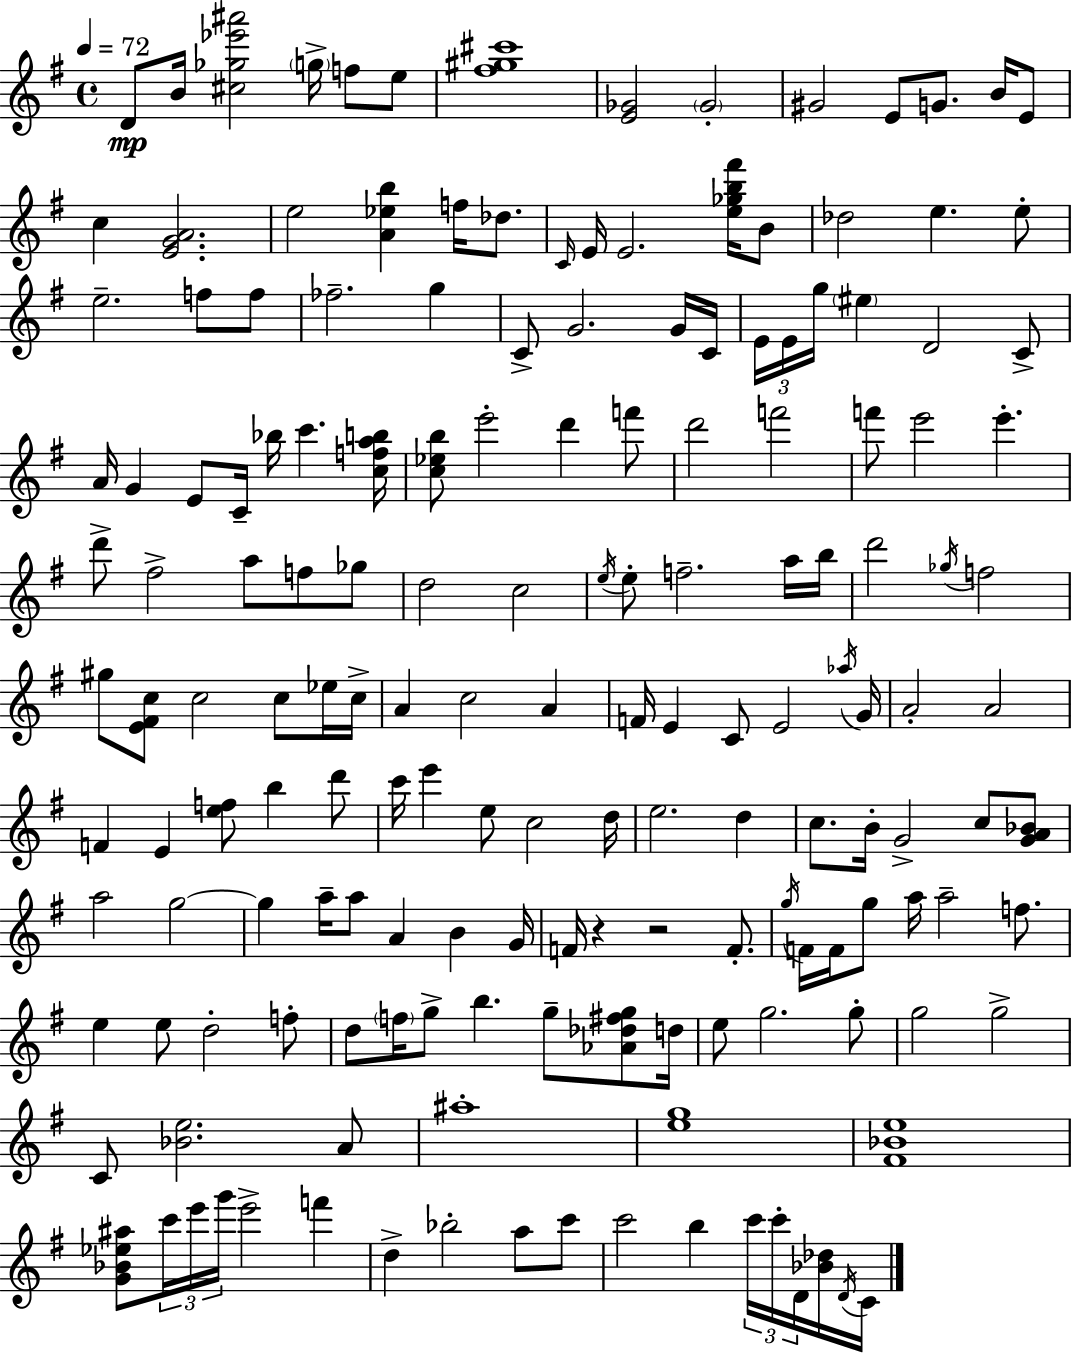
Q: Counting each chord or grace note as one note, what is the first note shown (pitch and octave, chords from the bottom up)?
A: D4